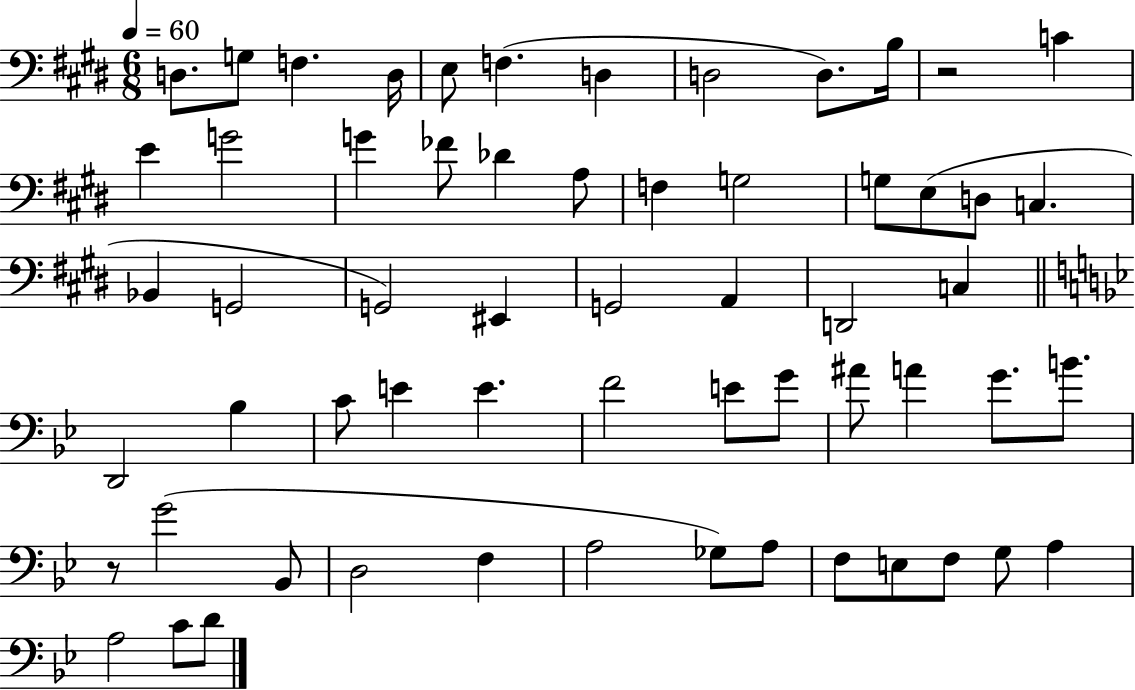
X:1
T:
M:6/8
L:1/8
Q:1/4=60
K:E clef=bass
=D,3/2 =G, =F,3 =D,/2 | E, (=F,3 =D,2 | =D,4 =D,3/2) B,/2 | z4 =C2 |
E2 =G4 | =G2 _F _D2 A, | =F,2 =G,4 | =G, (E, =D, =C,3 |
_B,,2 =G,,4 | =G,,4) ^E,,2 | =G,,4 A,,2 | =D,,4 =C,2 ||
K:Bb clef=bass
D,,4 B,2 | C =E2 =E3 | F4 =E G | ^A =A2 G3/2 =B3/2 |
z (G4 B,, | D,4 F,2 | A,4 _G,) A, | F, =E, F, G, A,2 |
A,4 C D |]